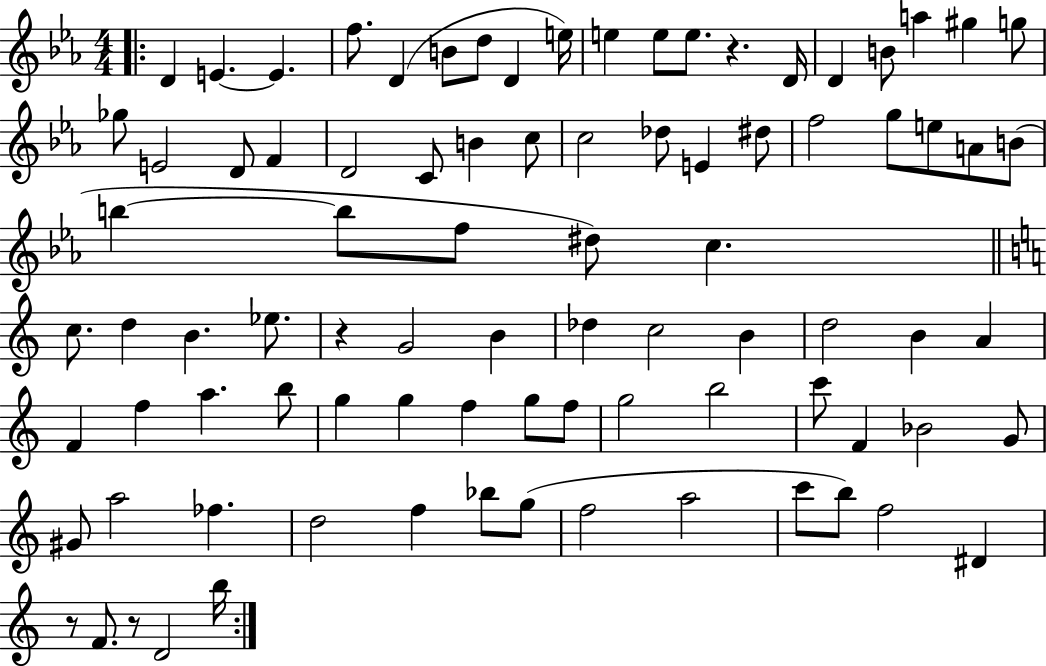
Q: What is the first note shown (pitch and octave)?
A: D4